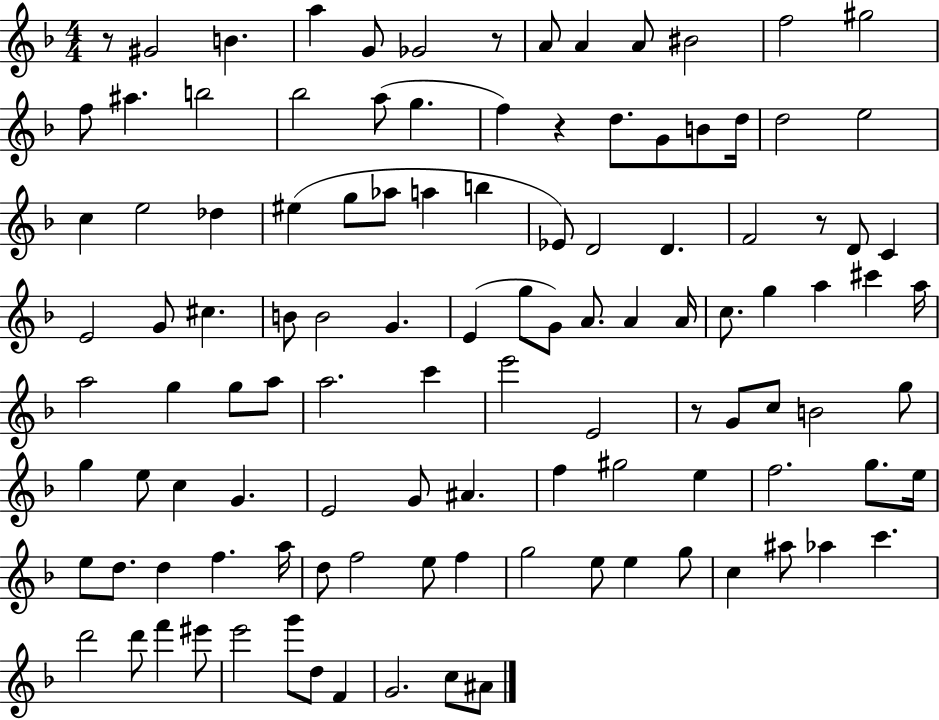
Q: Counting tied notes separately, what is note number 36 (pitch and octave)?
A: F4